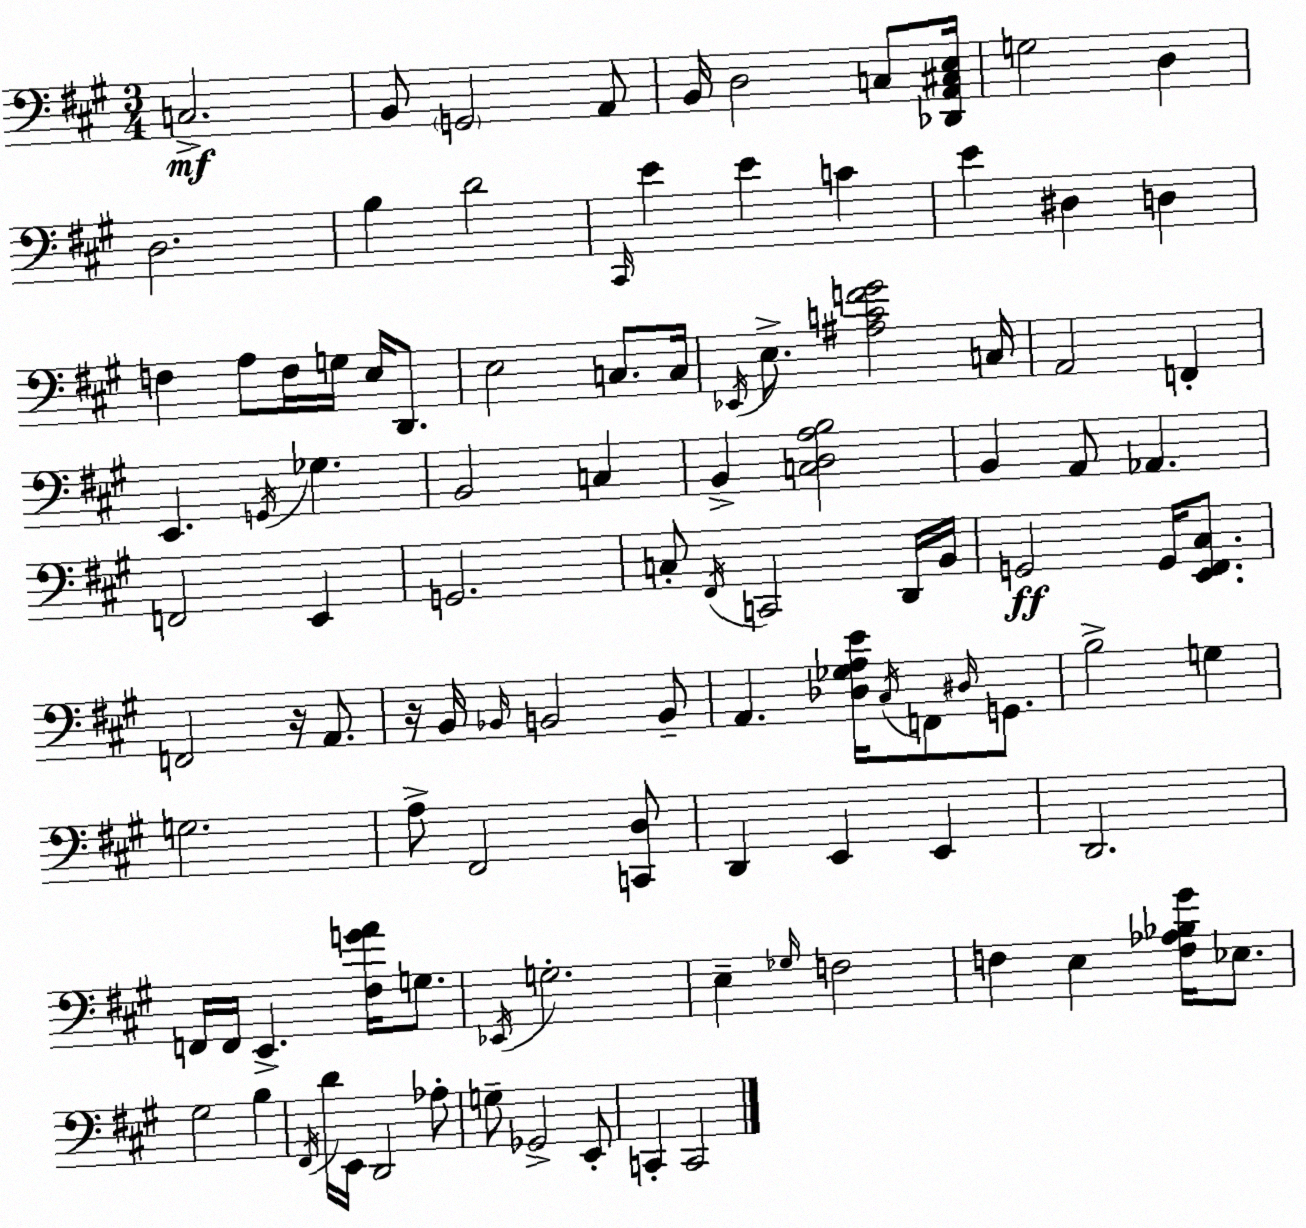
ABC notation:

X:1
T:
M:3/4
L:1/8
K:A clef=bass
!mf!!accent!=C,6 | B,, =G,,4 A,, | B,,/2 D,4 =C, [_D,,A,,^C,E,]/2 | =G,4 D,2 |
D,6 | B,2 D4 | {C,,/2} E2 E2 =C2 | E2 ^D,2 =D,2 |
=F,2 A, =F,/2 =G,/2 E,/2 D,,3/2 | E,4 =C,3/2 =C,/2 | {/_E,,/2} !accent!=E,3/2 [^A,=C=FG]4 =C,/2 | A,,4 .=F,,2 |
E,,3 {/=G,,/2} _G,3 | B,,4 =C,2 | !accent!B,,2 [=C,D,A,B,]4 | B,,2 A,, _A,,3 |
=F,,4 E,,2 | =G,,6 | .=C, {/F,,/2} =C,,4 D,,/2 B,,/2 | !ff!=G,,4 =G,,/2 [E,,F,,C,]3/2 |
=F,,4 z/2 A,,3/2 | z/2 B,,/2 {_B,,/2} =B,,4 !tenuto!=B,, | A,,3 [_D,_G,A,E]/2 {/C,/2} =F,, {^D,/2} =G,,3/2 | !accent!B,4 =G,2 |
=G,6 | !accent!A, F,,4 [=C,,D,] | D,,2 E,,2 E,,2 | D,,6 |
=F,,/2 =F,,/2 !accent!E,,3 [^F,=GA]/2 =G,3/2 | {/_E,,/2} .=G,6 | !tenuto!E,2 {_G,/2} =F,4 | =F,2 E,2 [=F,_A,_B,G]/2 _E,3/2 |
G,4 B,2 | {/F,,/2} D/2 E,,/2 D,,4 ._A, | !tenuto!=G, !accent!_G,,4 .E,, | .=C,,2 =C,,4 |]